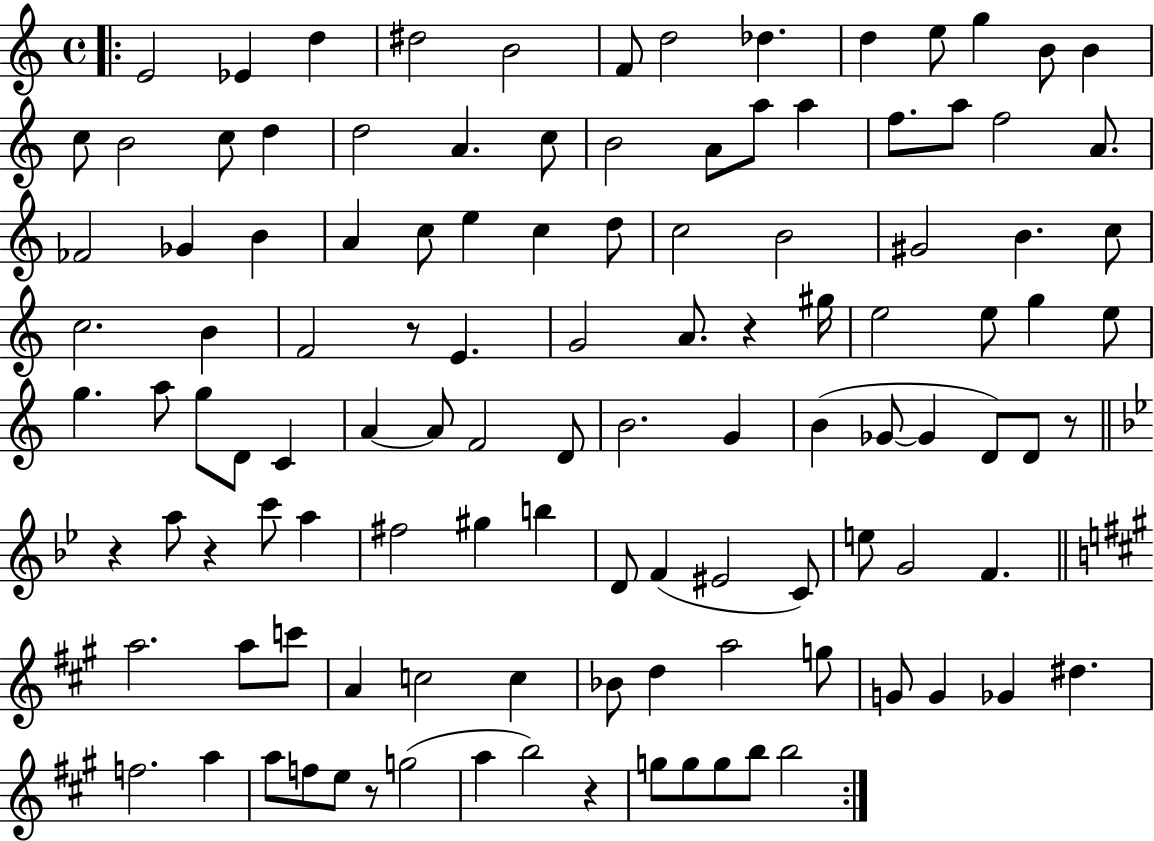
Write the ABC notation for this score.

X:1
T:
M:C
L:1/8
K:C
|: E4 _E2 d2 | ^d4 B4 | F d4 _d3 | d2 e g2 B B2 |
c B4 c d2 | d4 A3 c | B4 A a a2 | f3/2 a f4 A3/2 |
_F4 _G2 B2 | A2 c e2 c2 d | c4 B4 | ^G4 B3 c |
c6 B2 | F4 z E3 | G4 A3/2 z2 ^g/2 | e4 e g2 e |
g3 a g D C2 | A2- A F4 D | B6 G2 | (B2 _G- _G2 D) D z ||
K:Gm
z2 a z2 c' a2 | ^f4 ^g2 =b2 | D (F2 ^E4 C) | =e G4 F3 ||
K:A
a6 a =c' | A2 =c4 =c2 | _B d2 a4 =g | =G =G2 _G2 ^d3 |
=f6 a2 | a =f e z (=g4 | a2 b4) z2 | =g =g =g b b4 :|